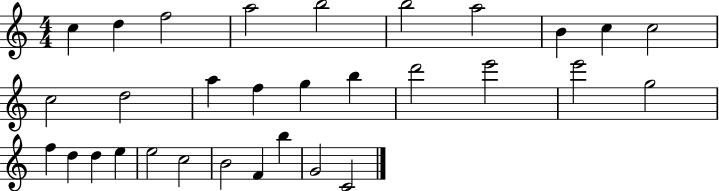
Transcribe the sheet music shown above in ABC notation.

X:1
T:
M:4/4
L:1/8
K:C
c2 d2 f4 | a4 b4 | b4 a4 | B2 c2 c4 |
c4 d4 | a2 f2 g2 b2 | d'4 e'4 | e'4 g4 |
f2 d2 d2 e2 | e4 c4 | B4 F2 b2 | G4 C4 |]